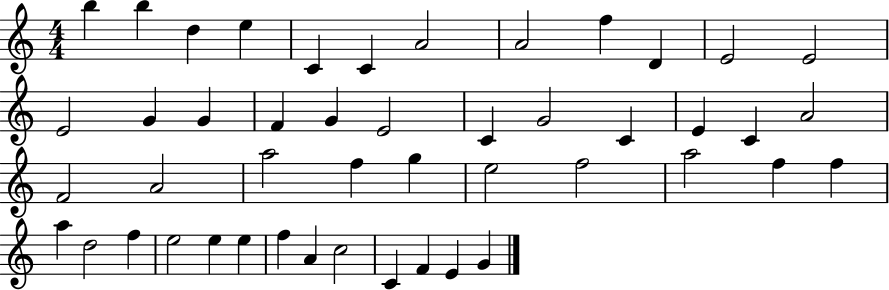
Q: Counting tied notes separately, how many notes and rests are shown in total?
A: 47